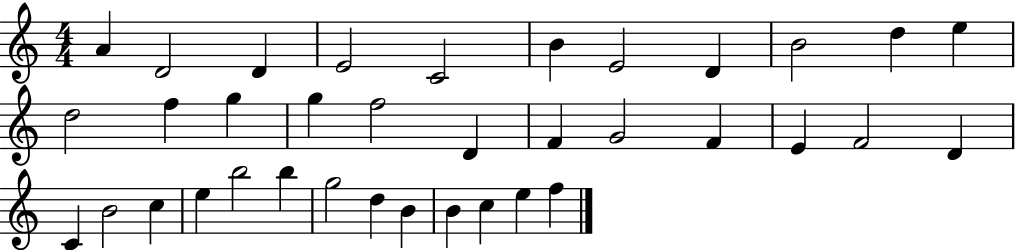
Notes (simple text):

A4/q D4/h D4/q E4/h C4/h B4/q E4/h D4/q B4/h D5/q E5/q D5/h F5/q G5/q G5/q F5/h D4/q F4/q G4/h F4/q E4/q F4/h D4/q C4/q B4/h C5/q E5/q B5/h B5/q G5/h D5/q B4/q B4/q C5/q E5/q F5/q